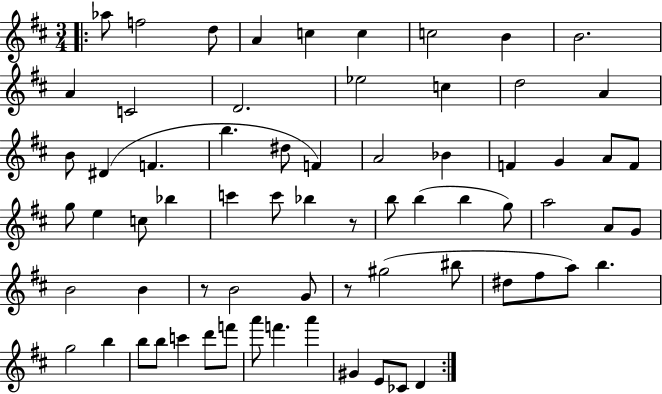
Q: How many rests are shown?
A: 3